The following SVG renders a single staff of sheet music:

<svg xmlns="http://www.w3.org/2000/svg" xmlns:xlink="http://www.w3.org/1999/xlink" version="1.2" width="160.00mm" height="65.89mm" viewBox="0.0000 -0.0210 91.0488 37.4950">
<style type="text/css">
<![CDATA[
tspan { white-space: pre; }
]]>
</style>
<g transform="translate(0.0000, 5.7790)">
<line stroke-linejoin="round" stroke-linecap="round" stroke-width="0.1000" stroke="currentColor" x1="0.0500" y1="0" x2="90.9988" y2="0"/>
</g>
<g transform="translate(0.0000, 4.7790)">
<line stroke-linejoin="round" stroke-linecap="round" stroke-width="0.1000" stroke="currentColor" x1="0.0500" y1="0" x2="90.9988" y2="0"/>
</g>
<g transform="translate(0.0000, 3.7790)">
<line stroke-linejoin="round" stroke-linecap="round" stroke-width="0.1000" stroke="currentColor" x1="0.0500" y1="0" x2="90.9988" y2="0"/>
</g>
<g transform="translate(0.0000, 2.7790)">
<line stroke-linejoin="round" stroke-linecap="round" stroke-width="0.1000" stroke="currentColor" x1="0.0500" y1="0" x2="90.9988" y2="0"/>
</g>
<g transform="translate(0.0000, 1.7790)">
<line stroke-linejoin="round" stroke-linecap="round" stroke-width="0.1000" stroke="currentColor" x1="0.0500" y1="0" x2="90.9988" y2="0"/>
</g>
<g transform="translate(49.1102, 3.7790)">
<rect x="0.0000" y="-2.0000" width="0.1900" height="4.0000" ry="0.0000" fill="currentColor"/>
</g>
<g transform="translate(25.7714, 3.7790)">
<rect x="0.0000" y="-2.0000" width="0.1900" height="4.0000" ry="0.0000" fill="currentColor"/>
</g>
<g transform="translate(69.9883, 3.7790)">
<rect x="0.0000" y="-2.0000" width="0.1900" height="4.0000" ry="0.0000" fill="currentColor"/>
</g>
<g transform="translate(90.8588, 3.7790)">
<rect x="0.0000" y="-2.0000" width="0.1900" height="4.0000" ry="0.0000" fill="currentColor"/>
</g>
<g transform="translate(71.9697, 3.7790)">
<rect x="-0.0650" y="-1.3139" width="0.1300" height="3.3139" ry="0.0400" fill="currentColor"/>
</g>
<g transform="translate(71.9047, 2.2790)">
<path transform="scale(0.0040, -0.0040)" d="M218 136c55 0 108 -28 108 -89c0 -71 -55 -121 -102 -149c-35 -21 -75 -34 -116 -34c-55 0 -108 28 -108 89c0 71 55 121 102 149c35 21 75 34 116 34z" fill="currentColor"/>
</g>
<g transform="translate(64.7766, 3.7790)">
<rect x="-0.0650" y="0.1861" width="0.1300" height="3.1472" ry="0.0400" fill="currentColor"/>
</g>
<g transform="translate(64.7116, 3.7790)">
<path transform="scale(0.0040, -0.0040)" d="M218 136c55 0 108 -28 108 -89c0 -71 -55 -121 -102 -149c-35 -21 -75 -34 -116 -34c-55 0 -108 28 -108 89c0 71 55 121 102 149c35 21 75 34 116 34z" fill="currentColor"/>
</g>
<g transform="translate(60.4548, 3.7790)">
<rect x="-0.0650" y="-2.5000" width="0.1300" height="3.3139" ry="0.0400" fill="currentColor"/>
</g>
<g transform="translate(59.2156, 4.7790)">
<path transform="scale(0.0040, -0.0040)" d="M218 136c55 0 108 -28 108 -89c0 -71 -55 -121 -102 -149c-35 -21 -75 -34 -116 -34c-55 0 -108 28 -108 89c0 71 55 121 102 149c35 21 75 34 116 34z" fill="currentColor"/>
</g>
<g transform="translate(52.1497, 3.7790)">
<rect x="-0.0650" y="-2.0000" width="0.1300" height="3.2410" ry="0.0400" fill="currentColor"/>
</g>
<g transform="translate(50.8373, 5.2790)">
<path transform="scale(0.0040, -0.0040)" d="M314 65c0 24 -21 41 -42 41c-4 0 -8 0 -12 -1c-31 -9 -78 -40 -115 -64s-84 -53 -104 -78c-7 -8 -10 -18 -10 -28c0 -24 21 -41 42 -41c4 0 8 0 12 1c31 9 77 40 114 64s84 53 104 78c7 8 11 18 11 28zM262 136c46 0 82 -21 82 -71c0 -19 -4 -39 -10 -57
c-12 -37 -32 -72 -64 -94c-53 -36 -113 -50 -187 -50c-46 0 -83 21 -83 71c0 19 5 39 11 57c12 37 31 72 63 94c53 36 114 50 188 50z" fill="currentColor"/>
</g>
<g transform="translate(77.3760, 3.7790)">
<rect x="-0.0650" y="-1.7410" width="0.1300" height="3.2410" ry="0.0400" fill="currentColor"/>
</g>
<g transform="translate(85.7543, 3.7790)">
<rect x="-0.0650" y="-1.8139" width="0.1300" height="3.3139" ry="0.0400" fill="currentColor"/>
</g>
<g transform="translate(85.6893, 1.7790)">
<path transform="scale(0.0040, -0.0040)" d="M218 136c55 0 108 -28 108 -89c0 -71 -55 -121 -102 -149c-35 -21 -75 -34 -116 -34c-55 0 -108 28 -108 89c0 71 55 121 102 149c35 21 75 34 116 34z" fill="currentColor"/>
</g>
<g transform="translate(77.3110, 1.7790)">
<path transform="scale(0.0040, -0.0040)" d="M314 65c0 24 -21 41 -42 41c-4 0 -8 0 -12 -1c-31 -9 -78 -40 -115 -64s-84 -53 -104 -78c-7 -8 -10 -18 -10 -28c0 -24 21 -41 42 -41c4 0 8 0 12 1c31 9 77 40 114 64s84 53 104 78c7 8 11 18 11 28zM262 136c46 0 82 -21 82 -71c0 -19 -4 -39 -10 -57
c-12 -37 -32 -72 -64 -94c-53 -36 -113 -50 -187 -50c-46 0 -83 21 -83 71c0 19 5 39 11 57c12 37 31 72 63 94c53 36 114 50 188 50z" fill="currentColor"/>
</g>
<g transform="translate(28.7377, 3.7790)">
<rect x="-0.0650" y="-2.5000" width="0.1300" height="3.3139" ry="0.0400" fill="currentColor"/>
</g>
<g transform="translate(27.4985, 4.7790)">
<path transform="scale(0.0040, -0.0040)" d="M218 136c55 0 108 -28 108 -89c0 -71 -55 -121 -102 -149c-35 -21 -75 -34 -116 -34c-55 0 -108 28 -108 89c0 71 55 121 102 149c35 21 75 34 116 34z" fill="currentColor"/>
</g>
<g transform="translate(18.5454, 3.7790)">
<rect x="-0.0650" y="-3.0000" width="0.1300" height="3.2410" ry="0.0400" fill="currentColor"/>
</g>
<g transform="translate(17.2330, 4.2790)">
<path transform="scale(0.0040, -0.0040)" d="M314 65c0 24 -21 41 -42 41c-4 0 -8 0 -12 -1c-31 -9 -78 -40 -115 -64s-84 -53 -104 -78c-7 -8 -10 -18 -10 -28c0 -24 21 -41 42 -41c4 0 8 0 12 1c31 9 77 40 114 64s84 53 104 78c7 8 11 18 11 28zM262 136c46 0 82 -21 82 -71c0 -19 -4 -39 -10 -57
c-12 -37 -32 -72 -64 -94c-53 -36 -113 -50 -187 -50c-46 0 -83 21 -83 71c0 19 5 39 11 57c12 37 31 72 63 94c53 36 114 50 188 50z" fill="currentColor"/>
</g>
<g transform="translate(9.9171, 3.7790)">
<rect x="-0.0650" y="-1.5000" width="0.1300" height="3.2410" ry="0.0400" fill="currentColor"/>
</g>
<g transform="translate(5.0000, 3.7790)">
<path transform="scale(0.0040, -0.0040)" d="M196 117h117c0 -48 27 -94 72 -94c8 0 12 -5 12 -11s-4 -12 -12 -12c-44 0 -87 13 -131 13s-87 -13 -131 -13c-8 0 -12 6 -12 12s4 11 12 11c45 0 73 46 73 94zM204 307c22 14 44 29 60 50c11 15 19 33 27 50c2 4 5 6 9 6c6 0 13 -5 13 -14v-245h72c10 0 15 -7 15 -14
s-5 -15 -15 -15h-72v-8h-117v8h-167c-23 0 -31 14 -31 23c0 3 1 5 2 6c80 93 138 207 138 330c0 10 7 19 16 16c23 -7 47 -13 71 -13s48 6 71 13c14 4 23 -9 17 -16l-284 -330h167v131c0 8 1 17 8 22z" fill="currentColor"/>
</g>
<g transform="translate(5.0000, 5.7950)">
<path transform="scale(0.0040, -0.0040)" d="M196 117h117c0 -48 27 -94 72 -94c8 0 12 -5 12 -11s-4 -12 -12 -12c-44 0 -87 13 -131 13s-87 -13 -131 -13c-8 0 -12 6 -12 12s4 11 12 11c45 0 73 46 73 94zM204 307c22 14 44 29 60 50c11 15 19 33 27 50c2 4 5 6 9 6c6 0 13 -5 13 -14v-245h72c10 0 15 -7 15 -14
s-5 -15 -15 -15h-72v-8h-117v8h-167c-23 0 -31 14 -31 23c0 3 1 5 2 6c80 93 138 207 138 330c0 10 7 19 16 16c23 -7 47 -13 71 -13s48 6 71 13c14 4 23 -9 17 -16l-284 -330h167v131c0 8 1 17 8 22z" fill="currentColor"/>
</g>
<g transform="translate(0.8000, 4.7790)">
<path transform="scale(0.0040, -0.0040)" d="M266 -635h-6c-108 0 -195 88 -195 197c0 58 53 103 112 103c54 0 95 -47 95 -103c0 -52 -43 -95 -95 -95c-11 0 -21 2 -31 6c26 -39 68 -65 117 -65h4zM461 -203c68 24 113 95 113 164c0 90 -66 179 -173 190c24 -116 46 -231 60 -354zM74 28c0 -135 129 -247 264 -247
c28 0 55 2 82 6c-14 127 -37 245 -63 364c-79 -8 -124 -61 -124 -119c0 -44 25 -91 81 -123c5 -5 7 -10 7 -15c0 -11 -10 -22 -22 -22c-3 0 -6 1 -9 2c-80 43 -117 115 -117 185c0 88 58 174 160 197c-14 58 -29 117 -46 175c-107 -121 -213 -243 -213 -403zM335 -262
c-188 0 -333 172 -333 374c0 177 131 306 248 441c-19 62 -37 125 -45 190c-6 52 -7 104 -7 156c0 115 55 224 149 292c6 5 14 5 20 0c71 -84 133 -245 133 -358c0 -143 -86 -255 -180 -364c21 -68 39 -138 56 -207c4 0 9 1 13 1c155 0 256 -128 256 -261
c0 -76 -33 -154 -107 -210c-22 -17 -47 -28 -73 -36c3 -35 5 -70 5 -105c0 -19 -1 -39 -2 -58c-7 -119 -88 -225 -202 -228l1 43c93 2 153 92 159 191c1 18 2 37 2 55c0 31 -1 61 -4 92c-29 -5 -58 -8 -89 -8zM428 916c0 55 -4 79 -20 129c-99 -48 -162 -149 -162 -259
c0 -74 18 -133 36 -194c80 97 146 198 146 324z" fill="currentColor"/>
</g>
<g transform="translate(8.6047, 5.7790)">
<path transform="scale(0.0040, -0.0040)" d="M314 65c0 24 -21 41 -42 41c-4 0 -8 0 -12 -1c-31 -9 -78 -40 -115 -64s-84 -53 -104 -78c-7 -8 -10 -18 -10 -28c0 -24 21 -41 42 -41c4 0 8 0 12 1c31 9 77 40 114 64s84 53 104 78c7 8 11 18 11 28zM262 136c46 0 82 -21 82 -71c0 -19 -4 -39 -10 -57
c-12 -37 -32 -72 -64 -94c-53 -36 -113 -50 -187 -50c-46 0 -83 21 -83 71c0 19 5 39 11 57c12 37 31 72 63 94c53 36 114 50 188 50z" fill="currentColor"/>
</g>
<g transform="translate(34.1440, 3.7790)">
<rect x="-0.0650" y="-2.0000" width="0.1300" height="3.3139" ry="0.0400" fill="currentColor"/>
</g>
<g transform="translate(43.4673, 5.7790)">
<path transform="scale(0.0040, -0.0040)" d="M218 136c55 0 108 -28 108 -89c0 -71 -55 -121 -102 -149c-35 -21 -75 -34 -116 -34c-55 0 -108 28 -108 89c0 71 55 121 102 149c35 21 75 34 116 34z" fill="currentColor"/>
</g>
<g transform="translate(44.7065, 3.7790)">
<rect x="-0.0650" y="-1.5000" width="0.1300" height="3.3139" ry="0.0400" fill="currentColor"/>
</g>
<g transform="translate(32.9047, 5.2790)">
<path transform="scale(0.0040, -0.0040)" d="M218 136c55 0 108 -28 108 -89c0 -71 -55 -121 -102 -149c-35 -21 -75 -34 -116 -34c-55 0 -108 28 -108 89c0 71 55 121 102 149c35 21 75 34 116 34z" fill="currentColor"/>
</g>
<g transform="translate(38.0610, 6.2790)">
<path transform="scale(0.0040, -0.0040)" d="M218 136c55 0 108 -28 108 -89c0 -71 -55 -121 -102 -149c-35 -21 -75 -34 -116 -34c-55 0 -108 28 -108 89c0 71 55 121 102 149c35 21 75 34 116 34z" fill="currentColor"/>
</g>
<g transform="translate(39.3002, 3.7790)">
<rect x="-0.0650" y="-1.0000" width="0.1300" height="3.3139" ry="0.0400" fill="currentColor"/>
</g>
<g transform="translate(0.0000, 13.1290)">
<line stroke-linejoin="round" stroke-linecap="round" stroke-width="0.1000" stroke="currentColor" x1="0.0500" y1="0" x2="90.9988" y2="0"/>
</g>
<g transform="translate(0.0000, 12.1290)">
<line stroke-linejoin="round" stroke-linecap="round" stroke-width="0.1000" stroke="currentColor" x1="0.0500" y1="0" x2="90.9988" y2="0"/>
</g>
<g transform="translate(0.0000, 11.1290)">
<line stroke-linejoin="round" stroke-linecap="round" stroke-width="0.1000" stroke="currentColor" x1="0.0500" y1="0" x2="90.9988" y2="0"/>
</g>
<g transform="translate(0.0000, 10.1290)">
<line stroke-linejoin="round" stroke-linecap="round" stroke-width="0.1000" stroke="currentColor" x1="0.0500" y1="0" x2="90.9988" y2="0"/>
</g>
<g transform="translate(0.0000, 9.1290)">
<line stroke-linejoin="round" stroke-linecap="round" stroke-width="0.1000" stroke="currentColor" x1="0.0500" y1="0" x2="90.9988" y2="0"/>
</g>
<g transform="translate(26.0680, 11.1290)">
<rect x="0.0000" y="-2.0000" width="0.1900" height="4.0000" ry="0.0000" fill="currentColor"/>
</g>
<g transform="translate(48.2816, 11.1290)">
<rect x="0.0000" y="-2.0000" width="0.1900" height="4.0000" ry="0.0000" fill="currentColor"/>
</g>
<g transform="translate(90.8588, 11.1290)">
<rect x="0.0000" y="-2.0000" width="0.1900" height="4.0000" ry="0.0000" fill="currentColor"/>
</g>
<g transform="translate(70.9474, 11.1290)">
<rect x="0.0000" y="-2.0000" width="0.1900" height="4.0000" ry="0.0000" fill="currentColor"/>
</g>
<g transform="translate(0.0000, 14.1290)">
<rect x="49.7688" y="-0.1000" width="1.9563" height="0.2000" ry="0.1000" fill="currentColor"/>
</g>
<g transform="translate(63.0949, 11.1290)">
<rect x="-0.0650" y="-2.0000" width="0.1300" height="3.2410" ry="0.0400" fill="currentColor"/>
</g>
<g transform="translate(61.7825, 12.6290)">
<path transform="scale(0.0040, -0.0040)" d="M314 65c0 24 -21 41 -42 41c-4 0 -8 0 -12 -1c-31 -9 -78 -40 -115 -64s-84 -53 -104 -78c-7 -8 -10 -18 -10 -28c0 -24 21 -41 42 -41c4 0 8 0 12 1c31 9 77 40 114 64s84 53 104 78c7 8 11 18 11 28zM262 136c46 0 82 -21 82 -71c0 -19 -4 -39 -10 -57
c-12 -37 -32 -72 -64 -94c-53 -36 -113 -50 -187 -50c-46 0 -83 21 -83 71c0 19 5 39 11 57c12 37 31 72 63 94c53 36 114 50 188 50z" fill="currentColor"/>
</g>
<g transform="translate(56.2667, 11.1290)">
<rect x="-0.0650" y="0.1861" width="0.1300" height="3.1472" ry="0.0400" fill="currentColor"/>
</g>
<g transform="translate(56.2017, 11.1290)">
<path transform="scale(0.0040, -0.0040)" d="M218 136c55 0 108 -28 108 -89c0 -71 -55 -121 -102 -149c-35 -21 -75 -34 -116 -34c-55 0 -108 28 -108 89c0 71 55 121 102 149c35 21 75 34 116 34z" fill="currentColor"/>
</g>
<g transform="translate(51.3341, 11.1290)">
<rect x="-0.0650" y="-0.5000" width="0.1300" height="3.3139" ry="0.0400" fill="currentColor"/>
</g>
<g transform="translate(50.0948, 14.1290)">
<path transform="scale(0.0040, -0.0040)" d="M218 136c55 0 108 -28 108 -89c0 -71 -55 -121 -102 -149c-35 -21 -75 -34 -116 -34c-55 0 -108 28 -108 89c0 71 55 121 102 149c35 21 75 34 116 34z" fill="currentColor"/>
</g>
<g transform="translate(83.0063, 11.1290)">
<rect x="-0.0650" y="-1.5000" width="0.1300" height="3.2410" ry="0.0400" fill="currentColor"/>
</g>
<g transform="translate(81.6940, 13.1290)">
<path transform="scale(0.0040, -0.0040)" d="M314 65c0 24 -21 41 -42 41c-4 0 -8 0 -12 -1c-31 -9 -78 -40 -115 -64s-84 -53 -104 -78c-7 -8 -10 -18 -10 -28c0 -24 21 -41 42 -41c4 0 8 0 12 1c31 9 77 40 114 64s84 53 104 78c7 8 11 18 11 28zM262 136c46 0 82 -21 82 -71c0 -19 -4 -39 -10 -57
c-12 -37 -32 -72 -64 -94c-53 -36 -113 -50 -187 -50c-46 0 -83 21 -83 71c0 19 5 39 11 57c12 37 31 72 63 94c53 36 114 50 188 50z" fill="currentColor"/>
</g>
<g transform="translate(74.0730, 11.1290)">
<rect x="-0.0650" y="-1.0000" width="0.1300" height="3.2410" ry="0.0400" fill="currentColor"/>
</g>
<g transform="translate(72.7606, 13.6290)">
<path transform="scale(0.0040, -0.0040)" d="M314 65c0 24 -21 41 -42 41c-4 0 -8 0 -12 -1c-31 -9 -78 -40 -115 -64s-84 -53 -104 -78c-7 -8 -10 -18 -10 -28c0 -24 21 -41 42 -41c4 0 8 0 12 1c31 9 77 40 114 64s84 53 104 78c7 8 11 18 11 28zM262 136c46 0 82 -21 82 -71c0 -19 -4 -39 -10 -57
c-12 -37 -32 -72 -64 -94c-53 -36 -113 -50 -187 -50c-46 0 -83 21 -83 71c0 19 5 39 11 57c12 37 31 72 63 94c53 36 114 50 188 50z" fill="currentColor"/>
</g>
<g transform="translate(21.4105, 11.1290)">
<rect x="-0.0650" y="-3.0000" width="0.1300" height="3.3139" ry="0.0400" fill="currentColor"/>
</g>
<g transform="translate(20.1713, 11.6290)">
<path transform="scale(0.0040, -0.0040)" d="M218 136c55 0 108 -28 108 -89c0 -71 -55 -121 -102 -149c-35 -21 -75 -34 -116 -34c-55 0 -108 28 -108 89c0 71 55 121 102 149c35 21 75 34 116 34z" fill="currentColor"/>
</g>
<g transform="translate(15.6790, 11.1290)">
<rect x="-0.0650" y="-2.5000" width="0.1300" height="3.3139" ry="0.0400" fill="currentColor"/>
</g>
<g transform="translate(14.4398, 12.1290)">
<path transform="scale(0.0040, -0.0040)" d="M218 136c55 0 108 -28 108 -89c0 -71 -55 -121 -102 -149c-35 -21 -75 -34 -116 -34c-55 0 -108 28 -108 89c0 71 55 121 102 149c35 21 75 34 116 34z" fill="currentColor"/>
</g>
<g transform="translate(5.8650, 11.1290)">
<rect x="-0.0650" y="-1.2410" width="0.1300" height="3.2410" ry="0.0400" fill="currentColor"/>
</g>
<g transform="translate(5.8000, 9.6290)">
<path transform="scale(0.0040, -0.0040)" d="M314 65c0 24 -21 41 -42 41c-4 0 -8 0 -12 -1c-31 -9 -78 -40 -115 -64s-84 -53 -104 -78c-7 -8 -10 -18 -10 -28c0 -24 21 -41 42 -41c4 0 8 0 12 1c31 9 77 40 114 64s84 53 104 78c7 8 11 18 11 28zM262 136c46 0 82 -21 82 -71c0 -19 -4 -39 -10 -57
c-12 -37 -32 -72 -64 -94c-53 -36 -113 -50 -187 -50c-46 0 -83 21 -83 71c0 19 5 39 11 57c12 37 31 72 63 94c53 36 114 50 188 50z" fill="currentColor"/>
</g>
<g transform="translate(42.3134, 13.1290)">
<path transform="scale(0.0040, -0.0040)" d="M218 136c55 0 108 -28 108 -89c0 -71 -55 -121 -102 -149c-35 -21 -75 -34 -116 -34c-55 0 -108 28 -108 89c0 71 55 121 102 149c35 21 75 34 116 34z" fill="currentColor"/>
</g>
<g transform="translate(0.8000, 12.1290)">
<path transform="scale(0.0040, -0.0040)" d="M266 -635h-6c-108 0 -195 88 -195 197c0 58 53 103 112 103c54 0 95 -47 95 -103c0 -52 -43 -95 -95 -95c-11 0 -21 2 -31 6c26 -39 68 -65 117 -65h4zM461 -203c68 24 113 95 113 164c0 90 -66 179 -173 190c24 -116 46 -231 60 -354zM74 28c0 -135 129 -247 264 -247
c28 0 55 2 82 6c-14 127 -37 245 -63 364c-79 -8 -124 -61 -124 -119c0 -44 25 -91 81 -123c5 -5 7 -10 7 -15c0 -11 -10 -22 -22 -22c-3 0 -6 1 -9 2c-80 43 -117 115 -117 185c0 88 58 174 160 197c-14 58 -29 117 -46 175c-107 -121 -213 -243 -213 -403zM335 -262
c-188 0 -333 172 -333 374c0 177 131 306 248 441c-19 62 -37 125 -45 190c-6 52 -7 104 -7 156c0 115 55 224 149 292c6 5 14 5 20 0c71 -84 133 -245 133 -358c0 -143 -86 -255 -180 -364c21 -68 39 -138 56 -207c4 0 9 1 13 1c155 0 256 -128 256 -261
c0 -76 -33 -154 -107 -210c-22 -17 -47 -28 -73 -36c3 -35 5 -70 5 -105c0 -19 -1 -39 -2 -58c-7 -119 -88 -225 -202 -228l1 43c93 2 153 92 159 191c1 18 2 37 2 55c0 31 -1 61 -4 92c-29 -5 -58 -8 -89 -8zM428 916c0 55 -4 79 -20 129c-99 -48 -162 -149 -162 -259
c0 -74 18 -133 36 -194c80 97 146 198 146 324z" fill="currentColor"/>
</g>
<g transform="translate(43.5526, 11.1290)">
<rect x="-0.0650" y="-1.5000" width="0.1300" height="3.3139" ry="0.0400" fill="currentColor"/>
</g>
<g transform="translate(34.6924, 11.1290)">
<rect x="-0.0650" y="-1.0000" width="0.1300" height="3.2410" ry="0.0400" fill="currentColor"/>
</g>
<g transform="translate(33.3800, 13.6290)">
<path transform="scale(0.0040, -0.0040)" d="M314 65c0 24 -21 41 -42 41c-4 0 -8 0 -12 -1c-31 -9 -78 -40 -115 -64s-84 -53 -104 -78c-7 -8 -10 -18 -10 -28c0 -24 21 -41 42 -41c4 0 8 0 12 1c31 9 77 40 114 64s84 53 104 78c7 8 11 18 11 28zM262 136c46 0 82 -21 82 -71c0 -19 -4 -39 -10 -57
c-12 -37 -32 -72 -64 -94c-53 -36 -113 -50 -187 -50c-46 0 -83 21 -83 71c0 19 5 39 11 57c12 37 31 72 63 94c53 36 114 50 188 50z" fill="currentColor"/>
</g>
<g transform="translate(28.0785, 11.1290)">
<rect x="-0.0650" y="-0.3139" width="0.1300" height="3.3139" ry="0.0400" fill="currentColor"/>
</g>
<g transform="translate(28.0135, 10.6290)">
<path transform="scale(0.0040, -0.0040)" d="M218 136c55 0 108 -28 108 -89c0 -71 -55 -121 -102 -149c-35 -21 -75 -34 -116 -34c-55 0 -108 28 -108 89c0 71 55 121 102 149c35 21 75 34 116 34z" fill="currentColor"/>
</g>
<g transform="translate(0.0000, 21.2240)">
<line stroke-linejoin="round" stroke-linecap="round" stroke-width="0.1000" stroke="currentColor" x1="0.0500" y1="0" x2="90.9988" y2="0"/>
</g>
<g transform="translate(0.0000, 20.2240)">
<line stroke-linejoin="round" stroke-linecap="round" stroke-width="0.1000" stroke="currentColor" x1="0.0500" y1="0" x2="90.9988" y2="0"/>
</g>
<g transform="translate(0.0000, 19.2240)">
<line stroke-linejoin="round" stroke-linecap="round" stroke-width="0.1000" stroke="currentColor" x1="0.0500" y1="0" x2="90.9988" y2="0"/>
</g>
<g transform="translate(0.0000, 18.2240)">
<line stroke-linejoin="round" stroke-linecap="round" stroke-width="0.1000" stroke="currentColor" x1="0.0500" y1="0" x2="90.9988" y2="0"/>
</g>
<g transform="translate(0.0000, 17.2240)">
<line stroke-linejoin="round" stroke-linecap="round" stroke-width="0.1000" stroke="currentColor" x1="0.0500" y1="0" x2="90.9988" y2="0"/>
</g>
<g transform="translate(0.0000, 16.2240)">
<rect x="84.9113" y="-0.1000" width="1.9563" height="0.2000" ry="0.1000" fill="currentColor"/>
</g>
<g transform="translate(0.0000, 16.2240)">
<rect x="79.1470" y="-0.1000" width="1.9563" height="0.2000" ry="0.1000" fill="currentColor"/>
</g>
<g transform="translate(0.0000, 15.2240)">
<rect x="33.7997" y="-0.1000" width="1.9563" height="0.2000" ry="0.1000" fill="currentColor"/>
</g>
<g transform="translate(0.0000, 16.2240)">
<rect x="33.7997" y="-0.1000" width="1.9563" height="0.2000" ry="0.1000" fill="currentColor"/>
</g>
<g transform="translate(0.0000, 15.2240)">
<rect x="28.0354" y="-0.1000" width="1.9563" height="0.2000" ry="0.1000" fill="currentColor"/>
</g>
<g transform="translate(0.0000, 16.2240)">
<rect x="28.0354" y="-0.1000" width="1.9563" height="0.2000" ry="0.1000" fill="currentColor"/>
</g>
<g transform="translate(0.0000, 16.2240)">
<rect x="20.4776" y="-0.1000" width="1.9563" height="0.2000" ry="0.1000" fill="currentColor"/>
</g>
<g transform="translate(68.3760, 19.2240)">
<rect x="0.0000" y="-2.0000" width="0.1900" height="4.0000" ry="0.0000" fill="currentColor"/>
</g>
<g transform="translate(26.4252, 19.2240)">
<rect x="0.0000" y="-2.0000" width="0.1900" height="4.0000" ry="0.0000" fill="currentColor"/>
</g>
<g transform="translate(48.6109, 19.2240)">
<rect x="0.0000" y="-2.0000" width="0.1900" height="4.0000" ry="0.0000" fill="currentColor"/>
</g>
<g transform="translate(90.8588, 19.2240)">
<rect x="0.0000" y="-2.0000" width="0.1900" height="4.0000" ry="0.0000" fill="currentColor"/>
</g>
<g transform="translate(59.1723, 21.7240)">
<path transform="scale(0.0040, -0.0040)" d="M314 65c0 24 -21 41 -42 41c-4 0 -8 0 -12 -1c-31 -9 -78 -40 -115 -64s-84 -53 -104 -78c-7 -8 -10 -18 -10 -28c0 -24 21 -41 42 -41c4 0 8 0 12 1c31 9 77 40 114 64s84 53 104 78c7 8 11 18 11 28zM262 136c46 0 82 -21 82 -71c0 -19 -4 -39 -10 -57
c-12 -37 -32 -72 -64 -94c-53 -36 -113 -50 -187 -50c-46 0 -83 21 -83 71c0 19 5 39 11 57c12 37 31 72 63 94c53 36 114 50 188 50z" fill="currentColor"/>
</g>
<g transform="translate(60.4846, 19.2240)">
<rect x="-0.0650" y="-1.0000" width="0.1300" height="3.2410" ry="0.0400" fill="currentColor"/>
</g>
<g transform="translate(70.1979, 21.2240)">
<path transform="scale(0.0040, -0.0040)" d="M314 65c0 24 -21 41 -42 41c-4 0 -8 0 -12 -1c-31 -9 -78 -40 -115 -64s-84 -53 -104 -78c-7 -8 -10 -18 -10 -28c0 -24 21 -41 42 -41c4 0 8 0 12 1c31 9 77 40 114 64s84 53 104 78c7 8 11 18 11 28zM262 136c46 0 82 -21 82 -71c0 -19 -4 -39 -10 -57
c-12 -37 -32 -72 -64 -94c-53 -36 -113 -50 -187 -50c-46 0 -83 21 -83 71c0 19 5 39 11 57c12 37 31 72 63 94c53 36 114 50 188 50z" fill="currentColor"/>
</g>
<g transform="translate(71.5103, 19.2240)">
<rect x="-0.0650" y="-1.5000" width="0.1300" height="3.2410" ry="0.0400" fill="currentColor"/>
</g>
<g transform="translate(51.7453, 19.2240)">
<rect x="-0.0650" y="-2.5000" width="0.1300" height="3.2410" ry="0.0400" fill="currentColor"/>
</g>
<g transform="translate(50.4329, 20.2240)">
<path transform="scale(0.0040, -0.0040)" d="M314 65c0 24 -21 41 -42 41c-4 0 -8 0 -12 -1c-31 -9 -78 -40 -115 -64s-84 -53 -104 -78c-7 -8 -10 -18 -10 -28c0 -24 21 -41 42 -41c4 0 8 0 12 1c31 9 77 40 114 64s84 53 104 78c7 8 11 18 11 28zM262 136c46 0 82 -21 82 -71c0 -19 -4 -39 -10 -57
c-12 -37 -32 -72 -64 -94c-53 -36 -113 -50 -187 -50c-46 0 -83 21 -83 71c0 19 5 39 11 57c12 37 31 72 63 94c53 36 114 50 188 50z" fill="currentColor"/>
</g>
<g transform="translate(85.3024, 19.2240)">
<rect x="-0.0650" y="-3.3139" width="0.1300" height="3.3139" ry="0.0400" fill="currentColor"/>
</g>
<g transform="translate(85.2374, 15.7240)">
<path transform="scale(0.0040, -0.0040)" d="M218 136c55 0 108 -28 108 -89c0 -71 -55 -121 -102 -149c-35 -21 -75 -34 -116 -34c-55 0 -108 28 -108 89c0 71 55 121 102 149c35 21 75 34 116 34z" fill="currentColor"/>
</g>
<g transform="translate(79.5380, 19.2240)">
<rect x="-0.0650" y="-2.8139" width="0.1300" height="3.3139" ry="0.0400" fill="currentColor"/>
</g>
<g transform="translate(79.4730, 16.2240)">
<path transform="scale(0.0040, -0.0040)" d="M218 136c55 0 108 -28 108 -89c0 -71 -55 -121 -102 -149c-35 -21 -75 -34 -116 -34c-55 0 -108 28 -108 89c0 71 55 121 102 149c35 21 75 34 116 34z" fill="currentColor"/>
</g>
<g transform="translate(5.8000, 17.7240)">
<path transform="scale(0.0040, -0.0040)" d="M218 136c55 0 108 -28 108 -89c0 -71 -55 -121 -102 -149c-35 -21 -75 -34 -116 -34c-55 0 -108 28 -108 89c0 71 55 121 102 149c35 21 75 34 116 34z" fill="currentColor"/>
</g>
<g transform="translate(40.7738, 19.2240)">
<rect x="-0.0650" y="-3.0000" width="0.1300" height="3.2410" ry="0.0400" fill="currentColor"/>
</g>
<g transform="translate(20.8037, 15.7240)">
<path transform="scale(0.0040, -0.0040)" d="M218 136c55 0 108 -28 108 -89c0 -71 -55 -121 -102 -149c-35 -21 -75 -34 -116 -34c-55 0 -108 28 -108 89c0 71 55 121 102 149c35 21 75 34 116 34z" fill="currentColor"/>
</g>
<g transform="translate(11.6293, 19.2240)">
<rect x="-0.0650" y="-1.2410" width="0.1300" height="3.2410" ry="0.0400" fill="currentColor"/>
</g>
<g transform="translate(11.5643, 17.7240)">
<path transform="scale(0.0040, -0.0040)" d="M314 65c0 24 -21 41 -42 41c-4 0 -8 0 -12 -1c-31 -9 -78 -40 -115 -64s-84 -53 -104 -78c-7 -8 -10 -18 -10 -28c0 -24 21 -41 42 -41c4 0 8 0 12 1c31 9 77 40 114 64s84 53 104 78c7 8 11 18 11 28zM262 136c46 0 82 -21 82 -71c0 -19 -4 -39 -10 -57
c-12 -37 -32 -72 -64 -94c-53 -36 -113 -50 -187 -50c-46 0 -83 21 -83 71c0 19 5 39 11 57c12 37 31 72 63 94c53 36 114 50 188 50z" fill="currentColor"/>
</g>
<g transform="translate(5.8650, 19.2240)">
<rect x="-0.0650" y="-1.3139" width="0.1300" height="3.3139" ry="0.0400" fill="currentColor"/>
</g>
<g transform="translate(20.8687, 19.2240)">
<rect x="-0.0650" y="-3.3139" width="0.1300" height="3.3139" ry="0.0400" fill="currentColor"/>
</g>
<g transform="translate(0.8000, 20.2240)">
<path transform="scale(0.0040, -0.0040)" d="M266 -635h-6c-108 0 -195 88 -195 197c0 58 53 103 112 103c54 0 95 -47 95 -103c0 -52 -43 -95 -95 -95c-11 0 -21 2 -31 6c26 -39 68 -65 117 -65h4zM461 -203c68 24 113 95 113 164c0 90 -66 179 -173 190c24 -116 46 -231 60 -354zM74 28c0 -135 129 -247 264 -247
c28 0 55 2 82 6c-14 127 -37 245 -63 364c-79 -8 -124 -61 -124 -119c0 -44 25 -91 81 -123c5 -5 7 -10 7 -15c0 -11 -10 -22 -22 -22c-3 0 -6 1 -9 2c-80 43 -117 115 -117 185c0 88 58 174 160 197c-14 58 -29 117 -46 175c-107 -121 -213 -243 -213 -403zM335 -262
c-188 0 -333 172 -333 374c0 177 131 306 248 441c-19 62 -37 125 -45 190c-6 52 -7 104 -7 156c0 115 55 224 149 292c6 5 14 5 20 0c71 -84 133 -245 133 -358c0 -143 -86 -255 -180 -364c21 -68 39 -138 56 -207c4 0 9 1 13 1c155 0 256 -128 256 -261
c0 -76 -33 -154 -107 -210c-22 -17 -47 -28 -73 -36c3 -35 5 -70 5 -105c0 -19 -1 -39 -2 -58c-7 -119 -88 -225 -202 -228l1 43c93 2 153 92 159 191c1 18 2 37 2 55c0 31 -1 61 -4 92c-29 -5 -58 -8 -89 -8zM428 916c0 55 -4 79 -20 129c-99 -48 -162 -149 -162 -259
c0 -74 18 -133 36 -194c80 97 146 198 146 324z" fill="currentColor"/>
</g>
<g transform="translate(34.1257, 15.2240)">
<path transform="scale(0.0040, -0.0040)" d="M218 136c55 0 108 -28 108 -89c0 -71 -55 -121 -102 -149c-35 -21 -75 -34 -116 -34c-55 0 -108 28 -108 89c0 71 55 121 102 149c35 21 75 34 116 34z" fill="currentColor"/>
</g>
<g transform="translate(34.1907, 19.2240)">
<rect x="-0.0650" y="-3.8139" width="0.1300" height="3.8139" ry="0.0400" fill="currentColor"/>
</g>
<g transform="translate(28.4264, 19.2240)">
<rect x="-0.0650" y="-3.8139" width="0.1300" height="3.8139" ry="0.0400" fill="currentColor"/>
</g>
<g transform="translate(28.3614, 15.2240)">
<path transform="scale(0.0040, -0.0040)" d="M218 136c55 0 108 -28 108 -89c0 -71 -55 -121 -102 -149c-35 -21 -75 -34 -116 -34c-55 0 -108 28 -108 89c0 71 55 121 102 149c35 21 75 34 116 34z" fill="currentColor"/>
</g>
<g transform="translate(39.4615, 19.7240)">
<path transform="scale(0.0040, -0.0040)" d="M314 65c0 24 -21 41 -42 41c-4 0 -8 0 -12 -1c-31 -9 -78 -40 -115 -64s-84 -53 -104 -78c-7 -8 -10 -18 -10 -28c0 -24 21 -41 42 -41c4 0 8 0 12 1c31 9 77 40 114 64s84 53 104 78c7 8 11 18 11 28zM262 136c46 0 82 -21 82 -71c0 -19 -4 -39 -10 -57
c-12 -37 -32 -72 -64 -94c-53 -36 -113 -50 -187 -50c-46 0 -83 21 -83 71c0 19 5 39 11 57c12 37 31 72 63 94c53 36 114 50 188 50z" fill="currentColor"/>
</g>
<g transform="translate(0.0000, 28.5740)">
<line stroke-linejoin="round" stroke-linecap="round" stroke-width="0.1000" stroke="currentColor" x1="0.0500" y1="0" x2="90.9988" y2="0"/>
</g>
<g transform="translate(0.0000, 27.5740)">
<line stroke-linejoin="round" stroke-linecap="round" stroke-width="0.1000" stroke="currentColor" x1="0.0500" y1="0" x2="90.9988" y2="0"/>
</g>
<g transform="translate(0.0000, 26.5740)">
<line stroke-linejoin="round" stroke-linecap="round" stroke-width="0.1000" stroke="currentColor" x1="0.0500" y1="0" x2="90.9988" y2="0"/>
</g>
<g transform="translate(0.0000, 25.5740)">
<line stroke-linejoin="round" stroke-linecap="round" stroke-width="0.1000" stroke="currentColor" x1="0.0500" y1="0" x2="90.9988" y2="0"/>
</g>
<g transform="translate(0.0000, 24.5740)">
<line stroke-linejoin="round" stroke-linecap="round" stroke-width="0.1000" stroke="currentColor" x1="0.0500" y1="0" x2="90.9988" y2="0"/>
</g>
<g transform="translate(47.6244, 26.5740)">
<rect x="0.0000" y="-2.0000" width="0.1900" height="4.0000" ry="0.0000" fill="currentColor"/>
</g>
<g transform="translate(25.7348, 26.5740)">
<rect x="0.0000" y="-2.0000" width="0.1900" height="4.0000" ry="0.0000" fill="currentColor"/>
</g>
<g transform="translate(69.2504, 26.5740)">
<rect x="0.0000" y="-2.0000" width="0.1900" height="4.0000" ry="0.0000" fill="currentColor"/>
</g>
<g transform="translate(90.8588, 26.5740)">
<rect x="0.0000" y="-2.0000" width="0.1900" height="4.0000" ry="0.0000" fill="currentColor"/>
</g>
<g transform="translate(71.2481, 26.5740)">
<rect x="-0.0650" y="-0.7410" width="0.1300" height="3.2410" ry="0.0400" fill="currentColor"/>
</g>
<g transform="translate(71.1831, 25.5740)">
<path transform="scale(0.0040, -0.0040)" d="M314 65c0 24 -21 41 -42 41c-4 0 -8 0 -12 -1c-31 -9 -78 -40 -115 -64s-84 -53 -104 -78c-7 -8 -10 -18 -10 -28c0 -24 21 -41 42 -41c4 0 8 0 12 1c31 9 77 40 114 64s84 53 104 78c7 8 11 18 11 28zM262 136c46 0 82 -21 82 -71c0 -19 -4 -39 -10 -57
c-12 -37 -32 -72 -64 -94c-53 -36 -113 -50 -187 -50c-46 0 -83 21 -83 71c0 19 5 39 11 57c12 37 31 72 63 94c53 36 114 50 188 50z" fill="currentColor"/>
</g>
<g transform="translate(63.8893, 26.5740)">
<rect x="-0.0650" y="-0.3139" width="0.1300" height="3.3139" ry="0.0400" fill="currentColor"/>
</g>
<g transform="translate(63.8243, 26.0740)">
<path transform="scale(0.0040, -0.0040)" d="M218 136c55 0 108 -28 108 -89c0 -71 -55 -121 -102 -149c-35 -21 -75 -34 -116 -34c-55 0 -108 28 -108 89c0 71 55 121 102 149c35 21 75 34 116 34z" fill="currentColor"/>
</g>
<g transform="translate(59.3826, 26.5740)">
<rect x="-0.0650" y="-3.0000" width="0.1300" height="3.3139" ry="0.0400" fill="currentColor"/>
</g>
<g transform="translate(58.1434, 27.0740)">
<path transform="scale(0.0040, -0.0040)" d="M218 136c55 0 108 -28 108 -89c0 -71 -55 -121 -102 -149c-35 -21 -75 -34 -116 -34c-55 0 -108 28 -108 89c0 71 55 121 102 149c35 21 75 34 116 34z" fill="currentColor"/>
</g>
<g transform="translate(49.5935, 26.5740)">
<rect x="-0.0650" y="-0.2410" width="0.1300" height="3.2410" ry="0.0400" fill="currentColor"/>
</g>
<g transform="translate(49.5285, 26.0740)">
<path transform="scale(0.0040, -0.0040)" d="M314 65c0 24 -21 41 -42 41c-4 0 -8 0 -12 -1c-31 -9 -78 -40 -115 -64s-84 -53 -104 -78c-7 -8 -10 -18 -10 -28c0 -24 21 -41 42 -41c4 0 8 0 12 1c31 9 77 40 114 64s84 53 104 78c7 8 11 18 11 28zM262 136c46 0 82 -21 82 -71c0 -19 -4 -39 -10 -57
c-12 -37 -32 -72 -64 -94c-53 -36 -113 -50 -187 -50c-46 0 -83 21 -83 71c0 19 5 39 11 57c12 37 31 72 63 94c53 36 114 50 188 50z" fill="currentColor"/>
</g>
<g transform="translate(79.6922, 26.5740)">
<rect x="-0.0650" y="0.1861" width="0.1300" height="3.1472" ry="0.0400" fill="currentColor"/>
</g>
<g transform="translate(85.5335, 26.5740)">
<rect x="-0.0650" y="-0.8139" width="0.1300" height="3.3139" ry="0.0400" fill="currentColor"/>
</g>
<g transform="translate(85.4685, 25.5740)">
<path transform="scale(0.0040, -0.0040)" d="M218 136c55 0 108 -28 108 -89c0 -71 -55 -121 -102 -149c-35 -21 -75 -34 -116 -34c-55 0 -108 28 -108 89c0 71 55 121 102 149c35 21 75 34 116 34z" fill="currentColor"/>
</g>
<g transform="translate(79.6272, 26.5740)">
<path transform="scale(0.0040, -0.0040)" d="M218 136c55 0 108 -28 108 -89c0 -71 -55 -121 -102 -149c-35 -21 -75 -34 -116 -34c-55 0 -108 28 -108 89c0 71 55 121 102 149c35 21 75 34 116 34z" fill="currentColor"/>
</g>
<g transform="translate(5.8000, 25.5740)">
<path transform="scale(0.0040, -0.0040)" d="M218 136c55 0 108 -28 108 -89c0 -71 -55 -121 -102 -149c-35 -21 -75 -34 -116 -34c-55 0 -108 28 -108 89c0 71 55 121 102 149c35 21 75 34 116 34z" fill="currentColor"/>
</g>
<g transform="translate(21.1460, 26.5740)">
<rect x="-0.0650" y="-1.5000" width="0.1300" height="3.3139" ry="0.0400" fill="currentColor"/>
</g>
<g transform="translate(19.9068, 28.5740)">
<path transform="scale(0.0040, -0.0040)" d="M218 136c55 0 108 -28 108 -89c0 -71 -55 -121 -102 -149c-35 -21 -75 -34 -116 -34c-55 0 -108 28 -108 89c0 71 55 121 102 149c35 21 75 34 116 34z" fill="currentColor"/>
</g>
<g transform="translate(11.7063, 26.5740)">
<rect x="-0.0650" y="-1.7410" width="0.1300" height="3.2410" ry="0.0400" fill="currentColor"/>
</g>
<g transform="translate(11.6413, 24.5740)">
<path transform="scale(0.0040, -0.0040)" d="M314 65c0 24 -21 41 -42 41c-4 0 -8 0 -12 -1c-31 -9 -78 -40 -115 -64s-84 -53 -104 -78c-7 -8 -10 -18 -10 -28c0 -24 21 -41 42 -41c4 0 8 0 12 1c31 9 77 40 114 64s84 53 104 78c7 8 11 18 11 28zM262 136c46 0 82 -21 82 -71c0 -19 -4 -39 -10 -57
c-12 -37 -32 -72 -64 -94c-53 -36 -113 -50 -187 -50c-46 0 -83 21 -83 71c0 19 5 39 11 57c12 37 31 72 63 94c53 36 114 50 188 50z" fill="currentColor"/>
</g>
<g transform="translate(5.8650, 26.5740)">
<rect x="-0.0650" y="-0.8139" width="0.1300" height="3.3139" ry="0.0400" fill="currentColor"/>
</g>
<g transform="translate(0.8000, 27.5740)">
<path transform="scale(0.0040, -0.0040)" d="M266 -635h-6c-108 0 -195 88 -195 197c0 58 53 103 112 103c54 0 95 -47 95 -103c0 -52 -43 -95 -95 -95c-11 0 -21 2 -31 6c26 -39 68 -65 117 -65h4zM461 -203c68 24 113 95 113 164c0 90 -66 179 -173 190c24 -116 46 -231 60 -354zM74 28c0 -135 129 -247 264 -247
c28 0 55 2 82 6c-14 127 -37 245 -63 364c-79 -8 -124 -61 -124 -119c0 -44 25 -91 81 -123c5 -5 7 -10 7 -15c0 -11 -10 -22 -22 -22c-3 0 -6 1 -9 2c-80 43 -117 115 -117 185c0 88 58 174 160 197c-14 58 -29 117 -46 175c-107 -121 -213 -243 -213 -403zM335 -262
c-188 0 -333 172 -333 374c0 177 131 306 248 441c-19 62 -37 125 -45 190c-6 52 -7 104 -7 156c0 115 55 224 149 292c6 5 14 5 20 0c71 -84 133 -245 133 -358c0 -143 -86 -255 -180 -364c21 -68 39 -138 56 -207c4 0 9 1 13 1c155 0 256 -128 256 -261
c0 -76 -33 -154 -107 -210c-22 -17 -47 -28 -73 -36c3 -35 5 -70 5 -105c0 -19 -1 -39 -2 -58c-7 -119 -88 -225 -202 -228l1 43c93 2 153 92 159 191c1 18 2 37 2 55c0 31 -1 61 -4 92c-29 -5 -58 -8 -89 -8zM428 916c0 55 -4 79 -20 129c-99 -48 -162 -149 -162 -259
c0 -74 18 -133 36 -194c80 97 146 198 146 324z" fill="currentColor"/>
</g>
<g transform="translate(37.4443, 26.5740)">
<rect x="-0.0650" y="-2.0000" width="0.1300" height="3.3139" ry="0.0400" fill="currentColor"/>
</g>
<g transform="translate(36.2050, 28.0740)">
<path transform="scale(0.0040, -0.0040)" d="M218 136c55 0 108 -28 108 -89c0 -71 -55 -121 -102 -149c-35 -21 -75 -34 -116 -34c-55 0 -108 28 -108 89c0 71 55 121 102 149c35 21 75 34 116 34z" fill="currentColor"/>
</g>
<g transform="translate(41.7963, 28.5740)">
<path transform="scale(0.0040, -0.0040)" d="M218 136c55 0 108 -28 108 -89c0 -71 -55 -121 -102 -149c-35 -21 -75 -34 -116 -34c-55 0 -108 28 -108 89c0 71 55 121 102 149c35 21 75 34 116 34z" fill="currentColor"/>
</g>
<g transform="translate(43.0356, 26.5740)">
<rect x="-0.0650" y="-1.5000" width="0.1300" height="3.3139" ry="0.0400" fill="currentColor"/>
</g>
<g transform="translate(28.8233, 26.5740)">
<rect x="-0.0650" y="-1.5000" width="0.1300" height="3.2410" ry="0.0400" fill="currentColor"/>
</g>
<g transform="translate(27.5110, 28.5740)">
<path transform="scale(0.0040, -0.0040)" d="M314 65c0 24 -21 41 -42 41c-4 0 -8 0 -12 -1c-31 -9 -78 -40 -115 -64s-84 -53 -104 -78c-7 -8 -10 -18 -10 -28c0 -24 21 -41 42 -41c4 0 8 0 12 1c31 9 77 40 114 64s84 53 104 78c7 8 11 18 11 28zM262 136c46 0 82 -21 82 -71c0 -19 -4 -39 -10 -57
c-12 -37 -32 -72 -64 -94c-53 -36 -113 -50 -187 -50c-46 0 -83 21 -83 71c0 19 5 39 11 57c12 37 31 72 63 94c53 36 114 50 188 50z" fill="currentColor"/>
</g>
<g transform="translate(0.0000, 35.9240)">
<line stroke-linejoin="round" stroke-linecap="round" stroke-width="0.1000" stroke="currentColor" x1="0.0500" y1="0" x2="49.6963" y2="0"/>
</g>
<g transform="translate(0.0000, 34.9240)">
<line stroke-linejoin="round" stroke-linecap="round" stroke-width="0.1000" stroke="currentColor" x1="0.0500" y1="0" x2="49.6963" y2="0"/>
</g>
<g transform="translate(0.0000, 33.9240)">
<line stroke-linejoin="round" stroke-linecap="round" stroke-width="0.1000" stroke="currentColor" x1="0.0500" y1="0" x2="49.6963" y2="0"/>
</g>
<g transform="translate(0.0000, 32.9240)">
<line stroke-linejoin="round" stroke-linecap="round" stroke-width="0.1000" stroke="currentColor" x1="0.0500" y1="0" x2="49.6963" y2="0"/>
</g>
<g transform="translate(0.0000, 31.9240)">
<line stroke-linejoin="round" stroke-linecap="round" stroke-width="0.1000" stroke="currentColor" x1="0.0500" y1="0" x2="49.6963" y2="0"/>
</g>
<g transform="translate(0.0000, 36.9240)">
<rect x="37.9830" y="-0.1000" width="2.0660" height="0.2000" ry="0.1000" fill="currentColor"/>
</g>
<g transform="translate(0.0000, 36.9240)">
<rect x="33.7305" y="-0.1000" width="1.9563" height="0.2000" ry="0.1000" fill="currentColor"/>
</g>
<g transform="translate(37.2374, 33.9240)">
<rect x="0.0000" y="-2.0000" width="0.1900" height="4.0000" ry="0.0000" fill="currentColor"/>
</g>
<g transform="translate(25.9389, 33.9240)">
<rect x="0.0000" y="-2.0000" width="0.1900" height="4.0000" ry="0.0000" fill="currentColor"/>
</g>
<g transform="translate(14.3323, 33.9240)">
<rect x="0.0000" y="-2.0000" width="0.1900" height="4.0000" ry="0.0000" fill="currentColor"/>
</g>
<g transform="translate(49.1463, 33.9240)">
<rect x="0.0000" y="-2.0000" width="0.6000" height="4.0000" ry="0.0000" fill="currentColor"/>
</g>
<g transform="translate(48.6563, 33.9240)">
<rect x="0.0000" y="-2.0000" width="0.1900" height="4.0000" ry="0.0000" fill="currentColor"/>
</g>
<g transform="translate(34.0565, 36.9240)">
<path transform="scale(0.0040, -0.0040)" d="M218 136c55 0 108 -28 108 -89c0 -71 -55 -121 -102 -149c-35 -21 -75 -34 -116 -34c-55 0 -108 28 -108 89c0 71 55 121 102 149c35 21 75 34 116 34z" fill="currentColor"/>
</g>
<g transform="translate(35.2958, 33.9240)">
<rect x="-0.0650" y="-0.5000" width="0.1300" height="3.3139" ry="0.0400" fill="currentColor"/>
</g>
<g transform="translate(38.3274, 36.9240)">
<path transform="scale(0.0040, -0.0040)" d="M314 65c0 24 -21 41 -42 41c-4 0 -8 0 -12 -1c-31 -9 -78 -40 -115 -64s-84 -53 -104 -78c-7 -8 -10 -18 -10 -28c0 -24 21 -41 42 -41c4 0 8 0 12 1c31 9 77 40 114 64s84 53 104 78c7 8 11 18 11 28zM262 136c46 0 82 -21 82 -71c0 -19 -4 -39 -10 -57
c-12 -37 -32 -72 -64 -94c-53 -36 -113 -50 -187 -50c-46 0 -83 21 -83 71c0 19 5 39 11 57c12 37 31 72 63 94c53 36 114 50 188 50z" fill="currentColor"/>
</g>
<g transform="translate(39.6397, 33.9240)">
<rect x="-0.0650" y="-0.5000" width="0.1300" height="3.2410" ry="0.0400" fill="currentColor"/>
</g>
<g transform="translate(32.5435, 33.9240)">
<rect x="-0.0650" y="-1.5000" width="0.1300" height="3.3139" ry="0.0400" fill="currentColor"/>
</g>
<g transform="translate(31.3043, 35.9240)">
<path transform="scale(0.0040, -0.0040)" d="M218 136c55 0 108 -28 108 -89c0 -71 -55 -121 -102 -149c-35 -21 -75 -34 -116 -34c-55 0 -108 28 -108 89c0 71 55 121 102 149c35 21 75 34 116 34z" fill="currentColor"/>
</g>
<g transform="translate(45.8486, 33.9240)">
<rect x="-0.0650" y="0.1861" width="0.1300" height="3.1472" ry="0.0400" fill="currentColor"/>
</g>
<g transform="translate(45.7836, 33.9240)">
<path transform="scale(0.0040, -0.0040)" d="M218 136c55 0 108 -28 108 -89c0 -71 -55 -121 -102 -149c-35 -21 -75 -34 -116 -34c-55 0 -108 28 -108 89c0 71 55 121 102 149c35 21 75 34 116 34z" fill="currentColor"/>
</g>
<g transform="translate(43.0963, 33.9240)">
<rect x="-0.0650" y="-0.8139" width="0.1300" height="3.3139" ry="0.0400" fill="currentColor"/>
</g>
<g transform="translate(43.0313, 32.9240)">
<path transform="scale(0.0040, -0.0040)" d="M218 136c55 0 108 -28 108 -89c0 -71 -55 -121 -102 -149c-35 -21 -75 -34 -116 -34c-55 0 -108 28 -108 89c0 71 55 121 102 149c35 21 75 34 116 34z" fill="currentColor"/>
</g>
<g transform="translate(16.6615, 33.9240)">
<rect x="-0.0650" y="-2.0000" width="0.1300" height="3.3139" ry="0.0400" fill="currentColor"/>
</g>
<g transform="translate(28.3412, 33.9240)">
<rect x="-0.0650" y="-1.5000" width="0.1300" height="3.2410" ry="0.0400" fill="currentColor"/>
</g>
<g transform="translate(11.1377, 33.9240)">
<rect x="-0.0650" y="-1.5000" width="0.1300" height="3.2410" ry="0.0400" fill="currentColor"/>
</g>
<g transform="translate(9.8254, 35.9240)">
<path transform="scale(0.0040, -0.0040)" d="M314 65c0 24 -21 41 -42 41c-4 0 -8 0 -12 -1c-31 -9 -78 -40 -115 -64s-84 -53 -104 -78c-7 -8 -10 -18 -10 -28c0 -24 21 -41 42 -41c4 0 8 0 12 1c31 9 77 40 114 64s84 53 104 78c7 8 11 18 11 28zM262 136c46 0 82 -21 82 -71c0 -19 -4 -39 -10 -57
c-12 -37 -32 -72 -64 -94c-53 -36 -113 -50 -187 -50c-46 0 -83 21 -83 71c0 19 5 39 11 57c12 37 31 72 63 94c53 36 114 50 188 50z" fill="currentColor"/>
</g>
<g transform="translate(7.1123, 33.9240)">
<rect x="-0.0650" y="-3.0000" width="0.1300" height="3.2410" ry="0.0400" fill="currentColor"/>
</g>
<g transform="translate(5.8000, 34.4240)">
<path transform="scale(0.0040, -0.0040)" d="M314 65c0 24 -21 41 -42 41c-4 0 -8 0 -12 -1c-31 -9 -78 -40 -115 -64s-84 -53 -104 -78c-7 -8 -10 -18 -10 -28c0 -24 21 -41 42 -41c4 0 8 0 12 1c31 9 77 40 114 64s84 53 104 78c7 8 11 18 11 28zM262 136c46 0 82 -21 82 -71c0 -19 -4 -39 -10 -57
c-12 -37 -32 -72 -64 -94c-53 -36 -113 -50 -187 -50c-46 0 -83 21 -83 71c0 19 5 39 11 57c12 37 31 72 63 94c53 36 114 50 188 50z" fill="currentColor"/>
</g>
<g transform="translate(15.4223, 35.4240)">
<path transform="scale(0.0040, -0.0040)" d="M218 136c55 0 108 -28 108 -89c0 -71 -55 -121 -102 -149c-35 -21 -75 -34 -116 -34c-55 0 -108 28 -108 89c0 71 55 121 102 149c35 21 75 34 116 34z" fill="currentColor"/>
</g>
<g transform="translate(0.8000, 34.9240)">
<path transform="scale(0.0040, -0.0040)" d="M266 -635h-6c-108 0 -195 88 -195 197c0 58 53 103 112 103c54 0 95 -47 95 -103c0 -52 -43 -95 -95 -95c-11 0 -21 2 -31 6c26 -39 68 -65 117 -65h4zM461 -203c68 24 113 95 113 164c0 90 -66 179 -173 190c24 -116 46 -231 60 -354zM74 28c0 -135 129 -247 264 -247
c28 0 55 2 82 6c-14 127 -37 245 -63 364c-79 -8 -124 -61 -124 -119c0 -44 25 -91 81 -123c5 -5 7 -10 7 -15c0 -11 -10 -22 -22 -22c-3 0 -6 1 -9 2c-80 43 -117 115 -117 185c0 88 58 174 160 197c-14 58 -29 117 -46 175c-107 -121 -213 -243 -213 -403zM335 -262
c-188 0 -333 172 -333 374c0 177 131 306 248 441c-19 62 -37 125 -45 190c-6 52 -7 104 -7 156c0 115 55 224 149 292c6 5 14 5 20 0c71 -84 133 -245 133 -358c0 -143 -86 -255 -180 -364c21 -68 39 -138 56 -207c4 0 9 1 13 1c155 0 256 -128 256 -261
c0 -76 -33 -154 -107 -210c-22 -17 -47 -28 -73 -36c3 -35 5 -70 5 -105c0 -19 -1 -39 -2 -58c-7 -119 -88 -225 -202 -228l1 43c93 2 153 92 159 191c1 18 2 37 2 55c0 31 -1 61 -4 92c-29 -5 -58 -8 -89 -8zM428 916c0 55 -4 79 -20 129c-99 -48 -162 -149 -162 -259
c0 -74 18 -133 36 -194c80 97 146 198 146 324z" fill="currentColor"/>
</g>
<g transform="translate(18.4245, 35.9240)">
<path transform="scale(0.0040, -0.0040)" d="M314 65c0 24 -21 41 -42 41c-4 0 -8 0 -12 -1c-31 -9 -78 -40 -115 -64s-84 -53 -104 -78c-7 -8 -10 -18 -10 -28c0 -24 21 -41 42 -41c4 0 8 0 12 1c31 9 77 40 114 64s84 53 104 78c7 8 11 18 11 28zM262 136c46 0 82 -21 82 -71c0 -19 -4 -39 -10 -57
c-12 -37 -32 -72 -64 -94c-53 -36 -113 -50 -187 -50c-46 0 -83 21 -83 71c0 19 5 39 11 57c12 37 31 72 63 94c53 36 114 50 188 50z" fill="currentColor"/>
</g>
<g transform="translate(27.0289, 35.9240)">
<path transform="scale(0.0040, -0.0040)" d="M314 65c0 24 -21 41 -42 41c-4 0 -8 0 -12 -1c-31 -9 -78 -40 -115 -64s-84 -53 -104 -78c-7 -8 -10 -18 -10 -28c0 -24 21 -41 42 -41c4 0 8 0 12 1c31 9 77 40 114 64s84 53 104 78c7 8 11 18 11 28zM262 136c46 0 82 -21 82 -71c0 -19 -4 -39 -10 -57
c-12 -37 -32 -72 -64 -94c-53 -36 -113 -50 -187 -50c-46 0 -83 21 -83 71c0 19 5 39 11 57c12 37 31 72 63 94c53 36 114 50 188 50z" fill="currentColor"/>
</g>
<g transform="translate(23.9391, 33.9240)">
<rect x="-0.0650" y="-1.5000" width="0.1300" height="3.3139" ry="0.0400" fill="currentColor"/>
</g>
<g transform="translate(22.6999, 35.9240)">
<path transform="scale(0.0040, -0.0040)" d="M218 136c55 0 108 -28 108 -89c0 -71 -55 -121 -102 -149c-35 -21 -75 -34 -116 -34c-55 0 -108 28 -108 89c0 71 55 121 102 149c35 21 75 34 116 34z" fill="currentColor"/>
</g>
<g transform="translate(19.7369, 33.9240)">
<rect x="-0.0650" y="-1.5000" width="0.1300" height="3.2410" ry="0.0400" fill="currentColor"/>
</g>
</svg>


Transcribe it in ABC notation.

X:1
T:
M:4/4
L:1/8
K:C
E4 A4 | G2 F2 D2 E2 | F4 G2 B2 | e2 f4 f2 |
e4 G2 A2 | c2 D4 E2 | C2 B2 F4 | D4 E4 |
e2 e4 b2 | c'2 c'2 A4 | G4 D4 | E4 a2 b2 |
d2 f4 E2 | E4 F2 E2 | c4 A2 c2 | d4 B2 d2 |
A4 E4 | F2 E4 E2 | E4 E2 C2 | C4 d2 B2 |]